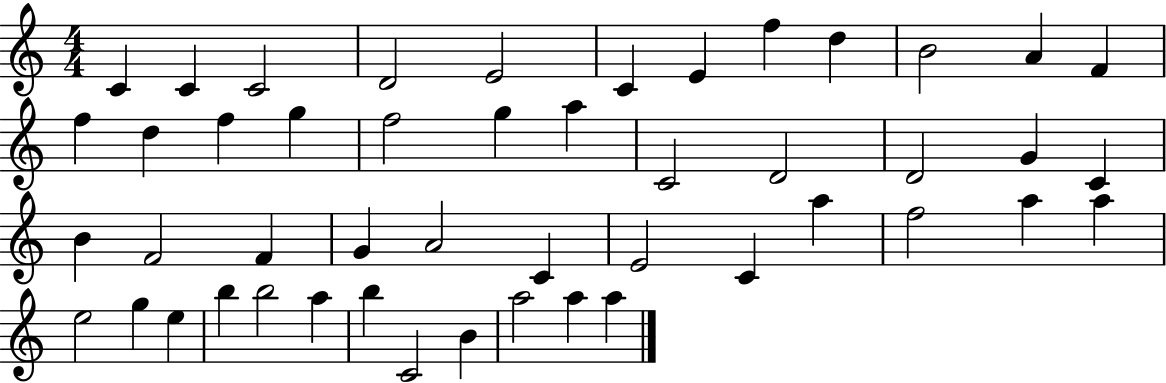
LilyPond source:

{
  \clef treble
  \numericTimeSignature
  \time 4/4
  \key c \major
  c'4 c'4 c'2 | d'2 e'2 | c'4 e'4 f''4 d''4 | b'2 a'4 f'4 | \break f''4 d''4 f''4 g''4 | f''2 g''4 a''4 | c'2 d'2 | d'2 g'4 c'4 | \break b'4 f'2 f'4 | g'4 a'2 c'4 | e'2 c'4 a''4 | f''2 a''4 a''4 | \break e''2 g''4 e''4 | b''4 b''2 a''4 | b''4 c'2 b'4 | a''2 a''4 a''4 | \break \bar "|."
}